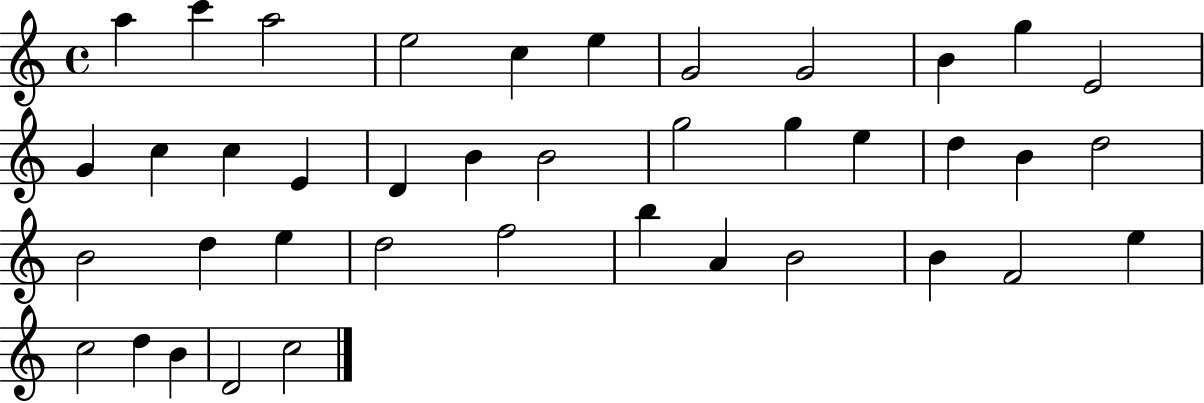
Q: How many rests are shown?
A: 0